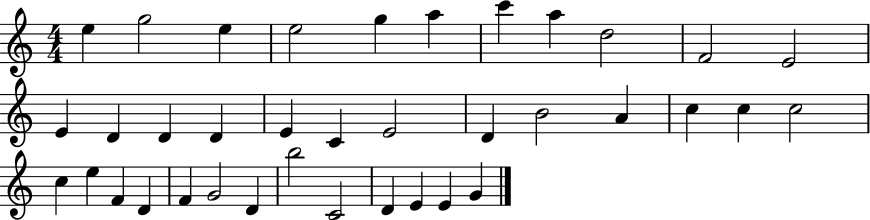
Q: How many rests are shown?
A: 0